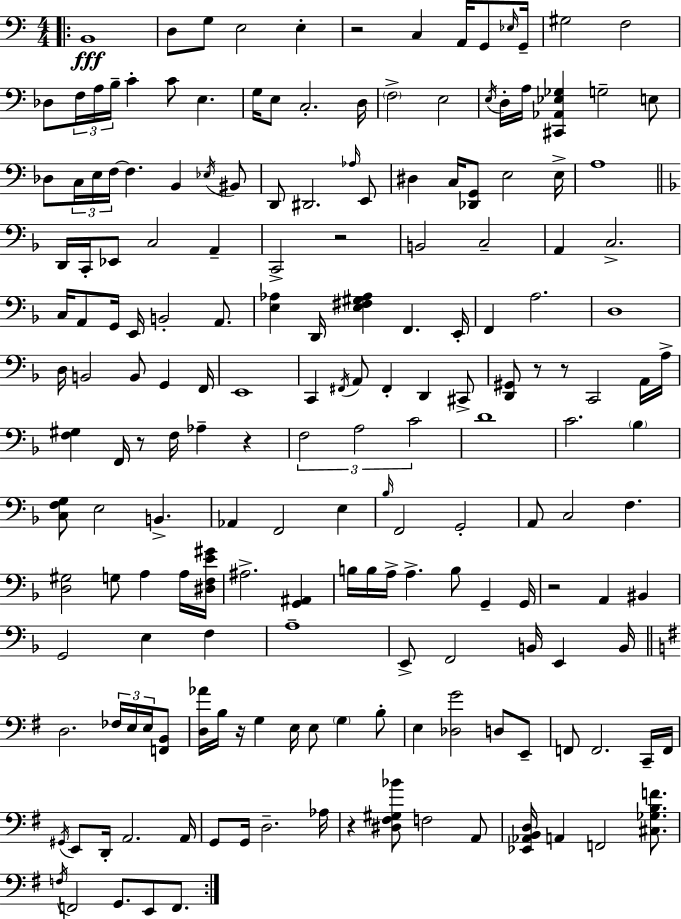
{
  \clef bass
  \numericTimeSignature
  \time 4/4
  \key c \major
  \repeat volta 2 { \bar ".|:" b,1\fff | d8 g8 e2 e4-. | r2 c4 a,16 g,8 \grace { ees16 } g,16-- | gis2 f2 | \break des8 \tuplet 3/2 { f16 a16 b16-- } c'4-. c'8 e4. | g16 e8 c2.-. d16 | \parenthesize f2-> e2 | \acciaccatura { e16 } d16-. a16 <cis, aes, ees ges>4 g2-- e8 | \break des8 \tuplet 3/2 { c16 e16 f16~ } f4. b,4 \acciaccatura { ees16 } bis,8 | d,8 dis,2. \grace { aes16 } e,8 | dis4 c16 <des, g,>8 e2 e16-> | a1 | \break \bar "||" \break \key f \major d,16 c,16-. ees,8 c2 a,4-- | c,2-> r2 | b,2 c2-- | a,4 c2.-> | \break c16 a,8 g,16 e,16 b,2-. a,8. | <e aes>4 d,16 <e fis gis aes>4 f,4. e,16-. | f,4 a2. | d1 | \break d16 b,2 b,8 g,4 f,16 | e,1 | c,4 \acciaccatura { fis,16 } a,8 fis,4-. d,4 cis,8-> | <d, gis,>8 r8 r8 c,2 a,16 a16-> | \break <f gis>4 f,16 r8 f16 aes4-- r4 | \tuplet 3/2 { f2 a2 c'2 } | d'1 | c'2. \parenthesize bes4 | \break <c f g>8 e2 b,4.-> | aes,4 f,2 e4 | \grace { bes16 } f,2 g,2-. | a,8 c2 f4. | \break <d gis>2 g8 a4 a16 <dis f e' gis'>16 | ais2.-> <g, ais,>4 | b16 b16 a16-> a4.-> b8 g,4-- g,16 | r2 a,4 bis,4 | \break g,2 e4 f4 | a1-- | e,8-> f,2 b,16 e,4 b,16 | \bar "||" \break \key g \major d2. \tuplet 3/2 { fes16 e16 e16 } <f, b,>8 | <d aes'>16 b16 r16 g4 e16 e8 \parenthesize g4 b8-. | e4 <des g'>2 d8 e,8-- | f,8 f,2. c,16-- f,16 | \break \acciaccatura { gis,16 } e,8 d,16-. a,2. a,16 | g,8 g,16 d2.-- aes16 | r4 <dis fis gis bes'>8 f2 a,8 | <ees, aes, b, d>16 a,4 f,2 <cis ges b f'>8. | \break \acciaccatura { f16 } f,2 g,8. e,8 f,8. | }
}